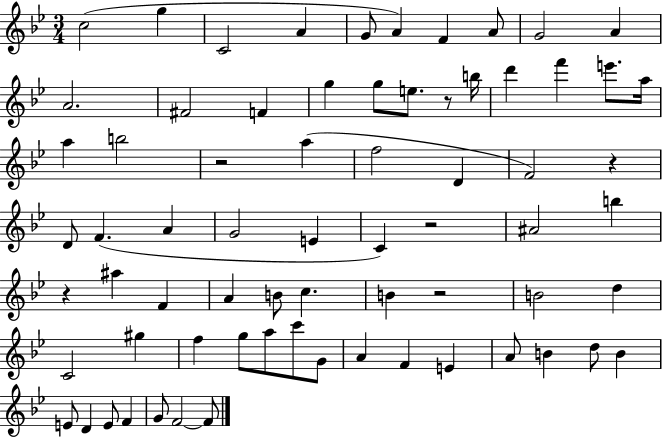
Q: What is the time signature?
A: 3/4